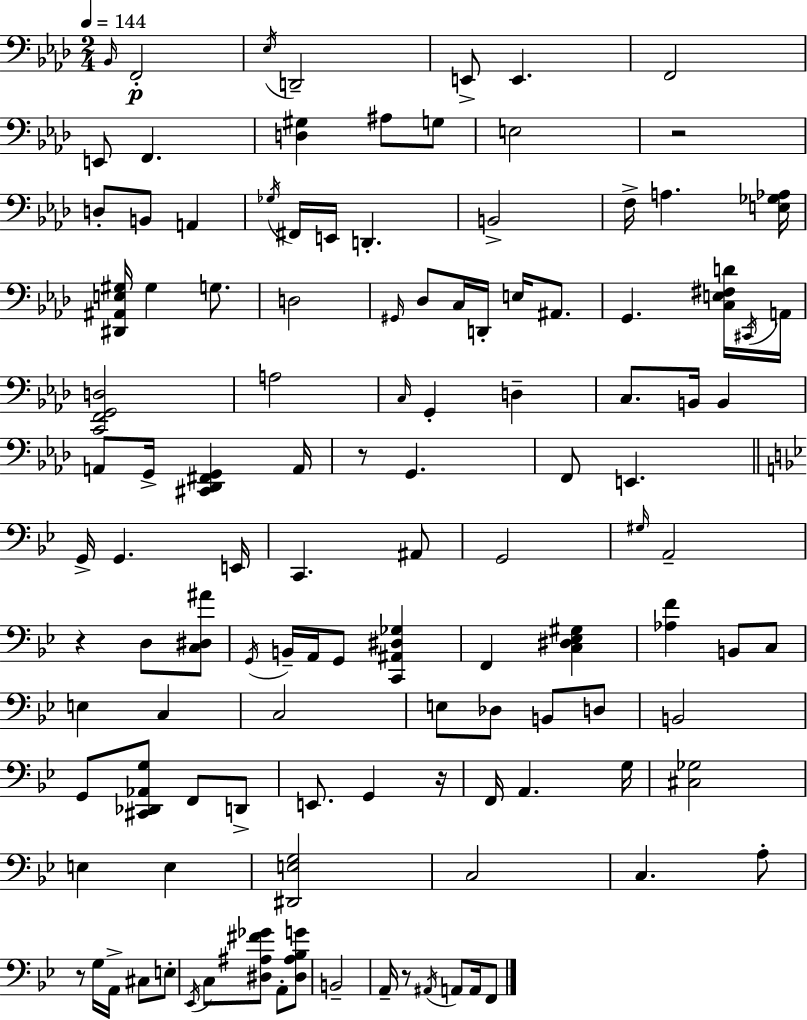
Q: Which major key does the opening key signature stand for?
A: Ab major